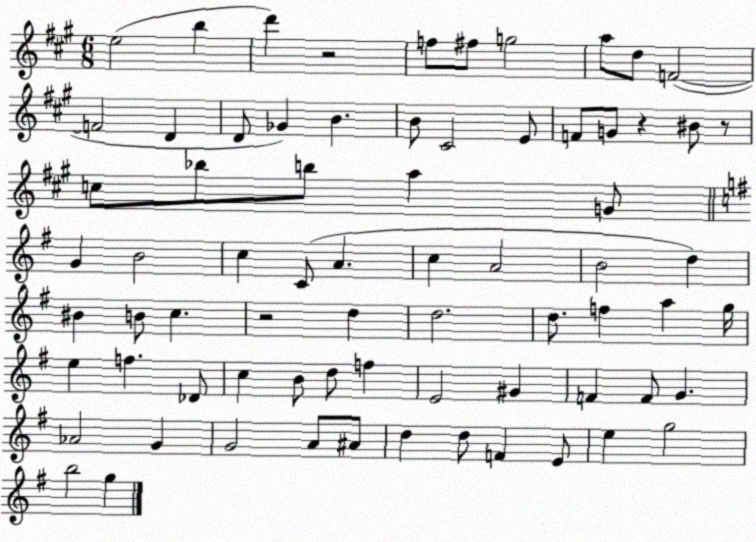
X:1
T:
M:6/8
L:1/8
K:A
(e4 b2 | d'2) z4 | =f ^f =g4 | a d (=F4- |
=F4 D2 | D _G2) B3 | B C4 E | =F =G z2 ^B z |
=c _b =b a2 =G ||
K:G
G2 B4 | c2 (C A3 | c2 A4 | B4 d2) |
^B2 =B c3 | z4 d2 | d6 | d3/2 =f2 a2 g/2 |
e2 =f3 _D | c2 B d =f2 | E4 ^G2 | =F2 =F G3 |
_A4 G2 | G4 A ^A | d2 d =F2 E | e2 g4 |
b4 g2 |]